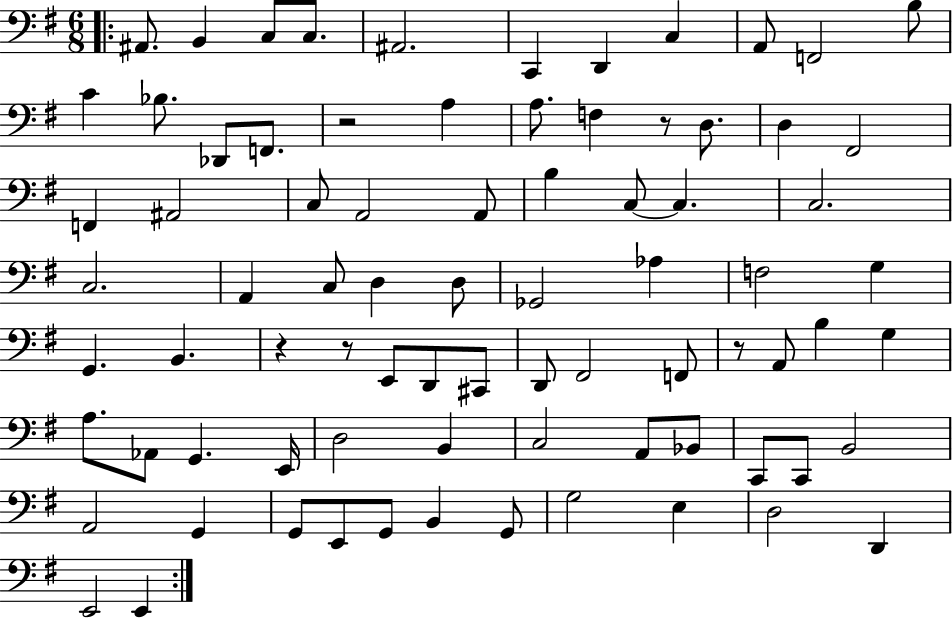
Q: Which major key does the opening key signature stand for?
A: G major